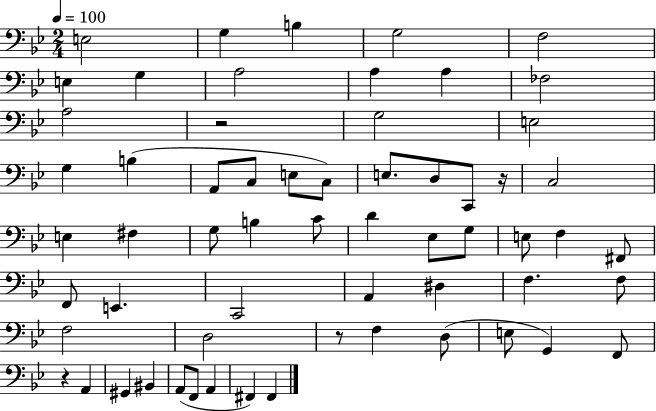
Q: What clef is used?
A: bass